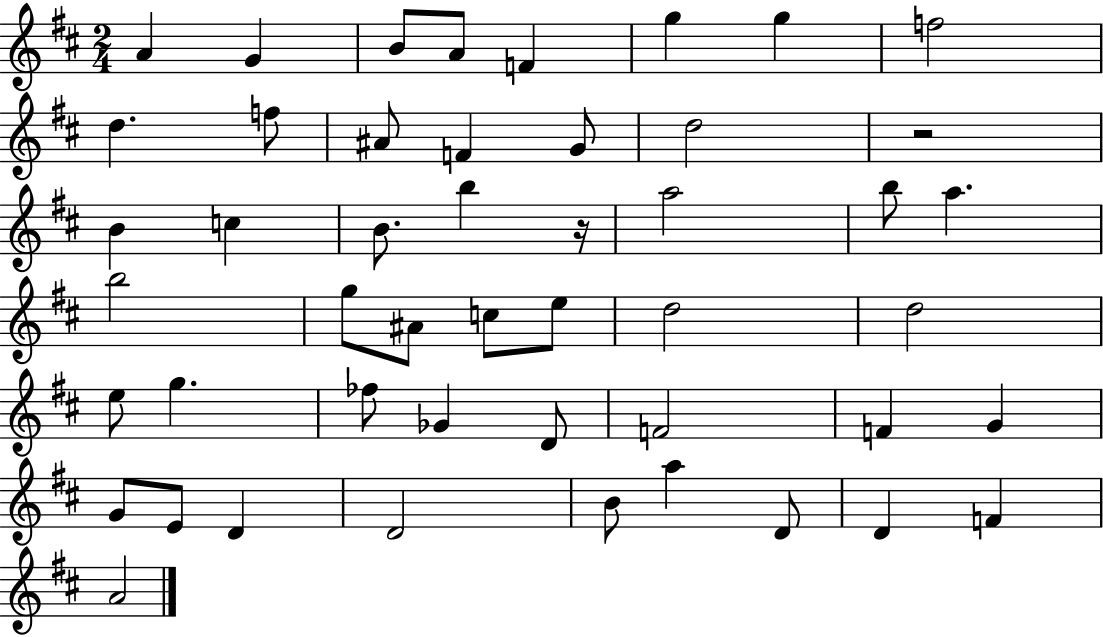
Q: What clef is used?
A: treble